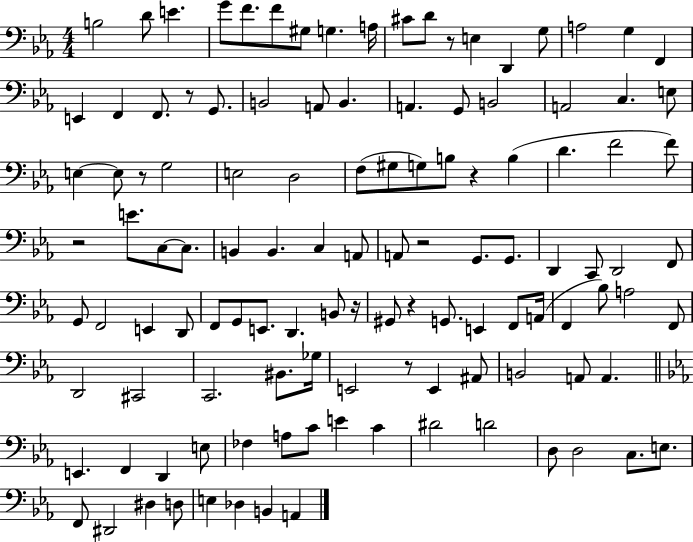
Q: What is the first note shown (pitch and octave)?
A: B3